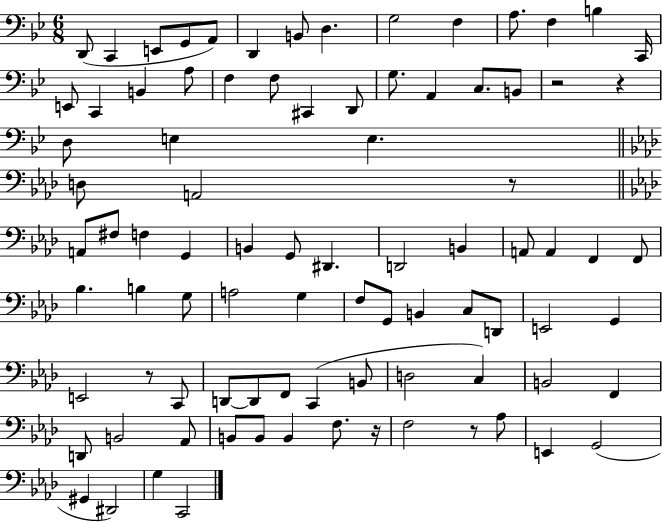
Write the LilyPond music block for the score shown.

{
  \clef bass
  \numericTimeSignature
  \time 6/8
  \key bes \major
  d,8( c,4 e,8 g,8 a,8) | d,4 b,8 d4. | g2 f4 | a8. f4 b4 c,16 | \break e,8 c,4 b,4 a8 | f4 f8 cis,4 d,8 | g8. a,4 c8. b,8 | r2 r4 | \break d8 e4 e4. | \bar "||" \break \key aes \major d8 a,2 r8 | \bar "||" \break \key f \minor a,8 fis8 f4 g,4 | b,4 g,8 dis,4. | d,2 b,4 | a,8 a,4 f,4 f,8 | \break bes4. b4 g8 | a2 g4 | f8 g,8 b,4 c8 d,8 | e,2 g,4 | \break e,2 r8 c,8 | d,8~ d,8 f,8 c,4( b,8 | d2 c4) | b,2 f,4 | \break d,8 b,2 aes,8 | b,8 b,8 b,4 f8. r16 | f2 r8 aes8 | e,4 g,2( | \break gis,4 dis,2) | g4 c,2 | \bar "|."
}